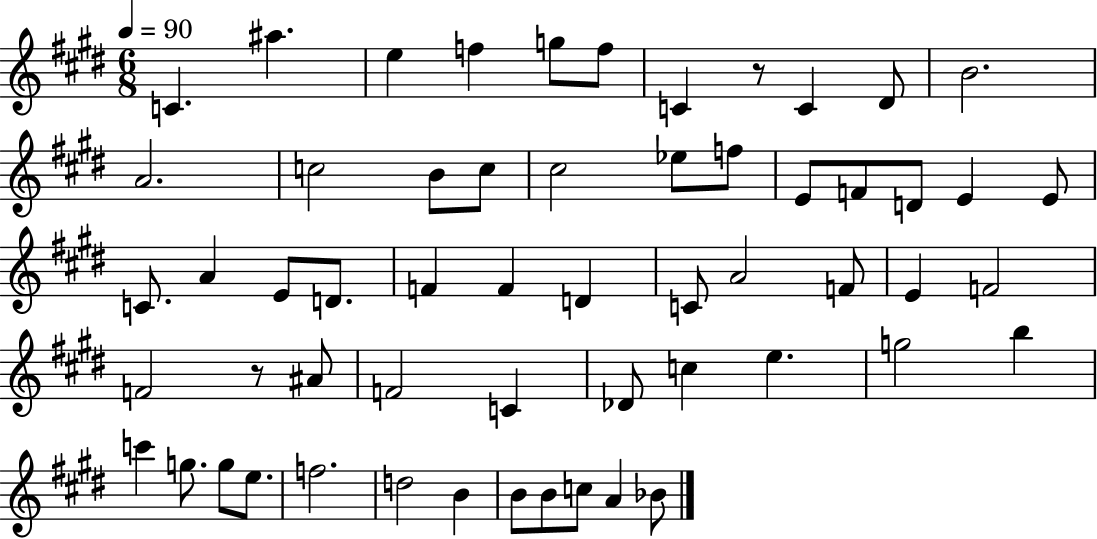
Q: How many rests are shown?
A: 2